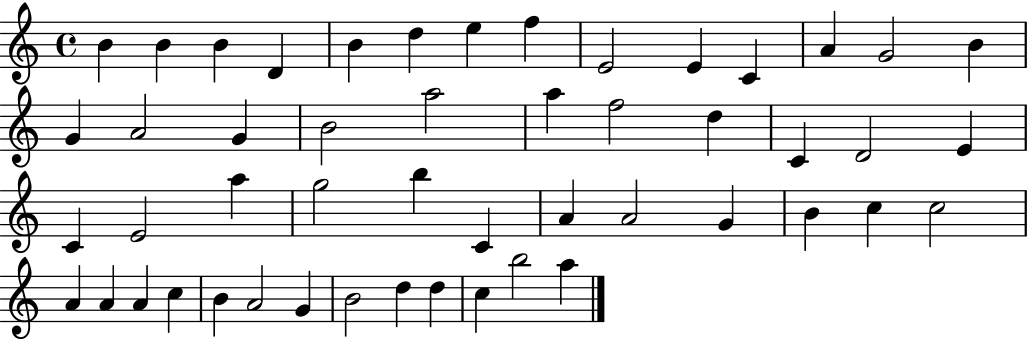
{
  \clef treble
  \time 4/4
  \defaultTimeSignature
  \key c \major
  b'4 b'4 b'4 d'4 | b'4 d''4 e''4 f''4 | e'2 e'4 c'4 | a'4 g'2 b'4 | \break g'4 a'2 g'4 | b'2 a''2 | a''4 f''2 d''4 | c'4 d'2 e'4 | \break c'4 e'2 a''4 | g''2 b''4 c'4 | a'4 a'2 g'4 | b'4 c''4 c''2 | \break a'4 a'4 a'4 c''4 | b'4 a'2 g'4 | b'2 d''4 d''4 | c''4 b''2 a''4 | \break \bar "|."
}